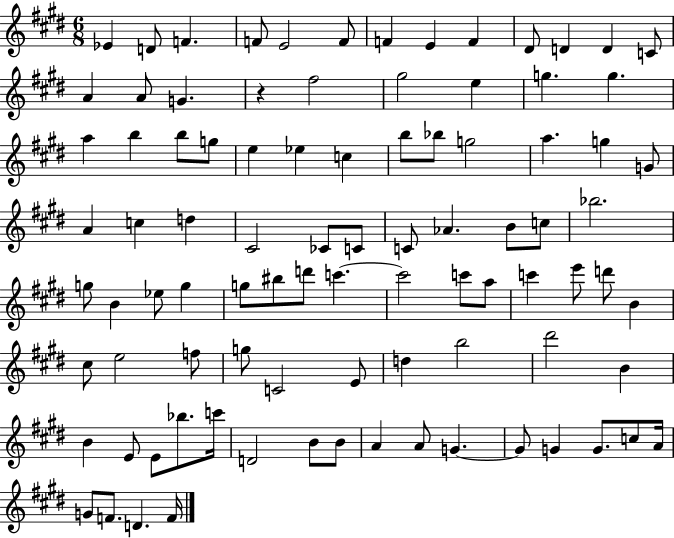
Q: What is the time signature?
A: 6/8